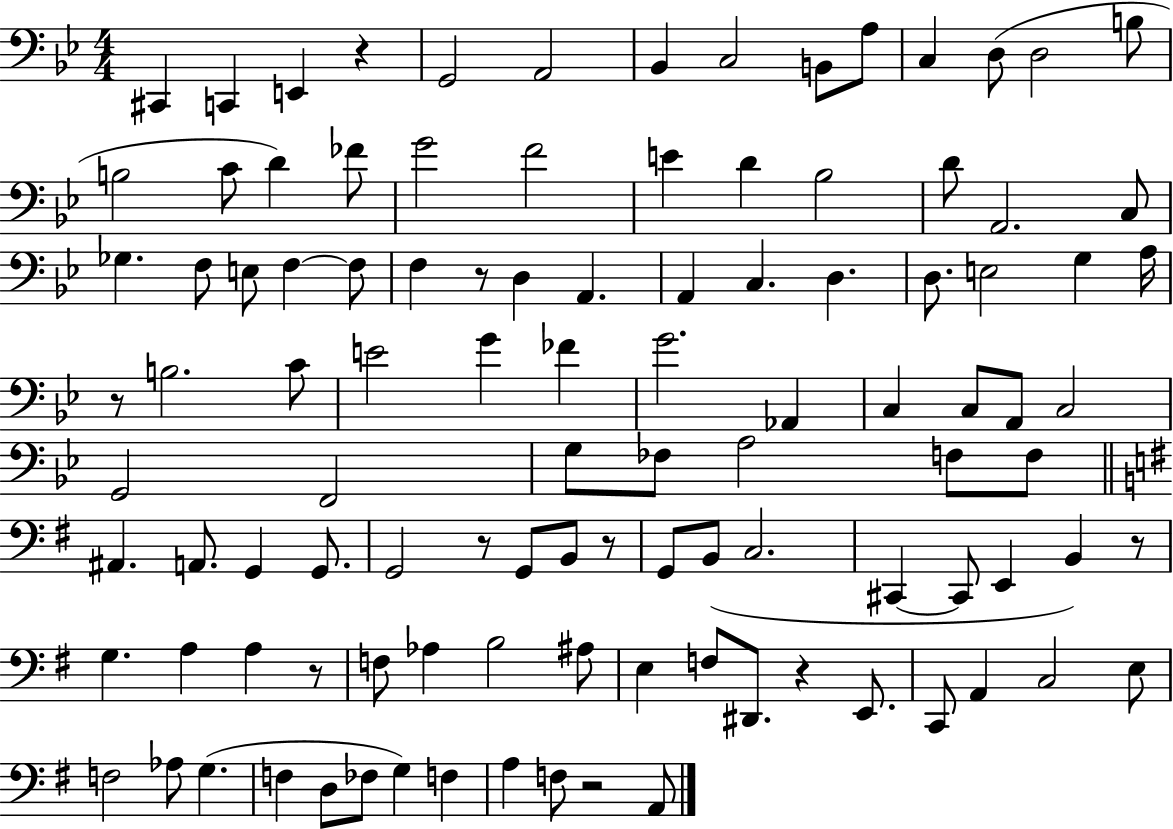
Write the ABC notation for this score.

X:1
T:
M:4/4
L:1/8
K:Bb clef=bass
^C,,2 =C,,2 =E,,2 z2 | G,,4 A,,4 | B,,2 C,4 =B,, A, | C,2 (D, D,4 =B, |
=B,4 C D2) _F | G4 F4 | =E2 D2 B,4 | D A,,6 C, |
_G,3 F, =E, F,2- F, | F,2 z D,2 A,,3 | A,,2 C,3 D,3 | D,3/2 =E,4 G,2 A,/2 |
z =B,6 C | =E4 G2 _F2 | G6 _A,,2 | C,2 C, A,, C,4 |
G,,4 F,,4 | G, _F, A,4 =F, =F, ||
K:G clef=bass
^A,,3 =A,,3/2 G,,2 G,,3/2 | G,,4 z G,, B,, z | G,, (B,, C,6 | ^C,,2- ^C,, E,,2 B,,2) z |
G,3 A,2 A,2 z | =F, _A,2 B,4 ^A, | E,2 =F, ^D,,3/2 z2 E,,3/2 | C,, A,,2 C,4 E, |
=F,4 _A, (G,3 | =F,2 D, _F, G,2) =F,2 | A,2 =F, z4 A,, |]